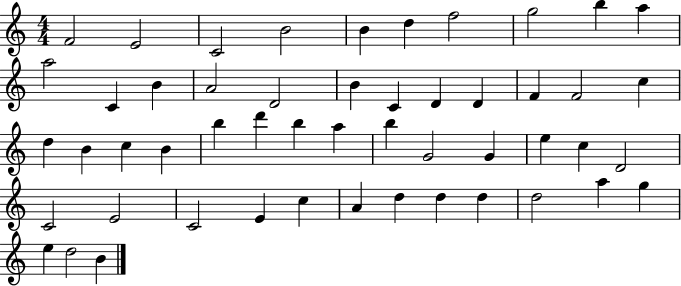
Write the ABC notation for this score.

X:1
T:
M:4/4
L:1/8
K:C
F4 E4 | C4 B4 | B2 d2 f4 | g4 b2 a2 |
a4 C2 B2 | A4 D4 | B2 C2 D2 D2 | F2 F4 c2 |
d2 B2 c2 B2 | b2 d'2 b2 a2 | b2 G4 G2 | e2 c2 D4 |
C4 E4 | C4 E2 c2 | A2 d2 d2 d2 | d4 a2 g2 |
e2 d4 B2 |]